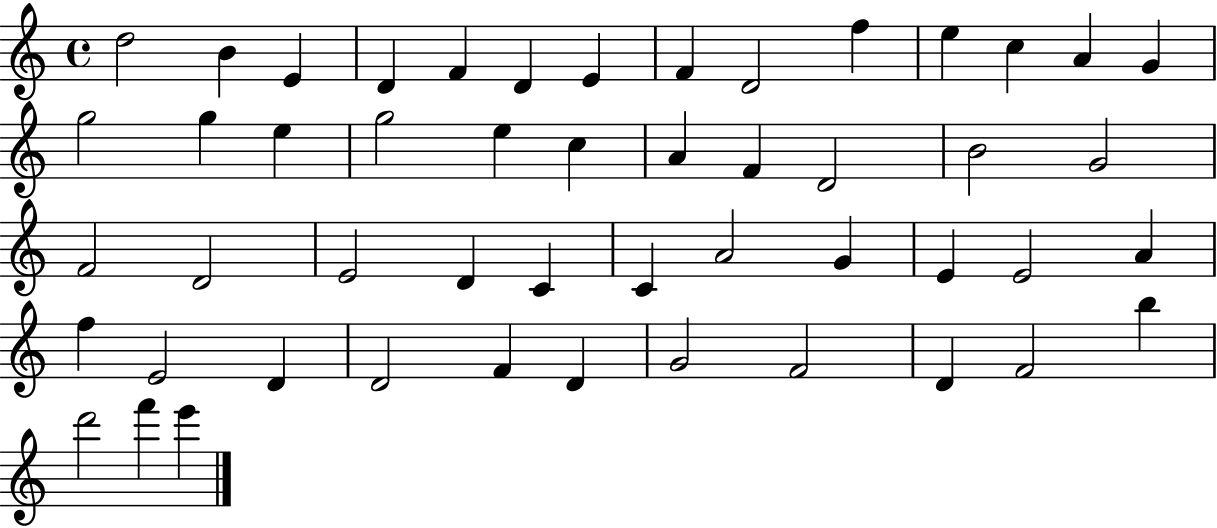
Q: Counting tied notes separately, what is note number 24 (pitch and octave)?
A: B4